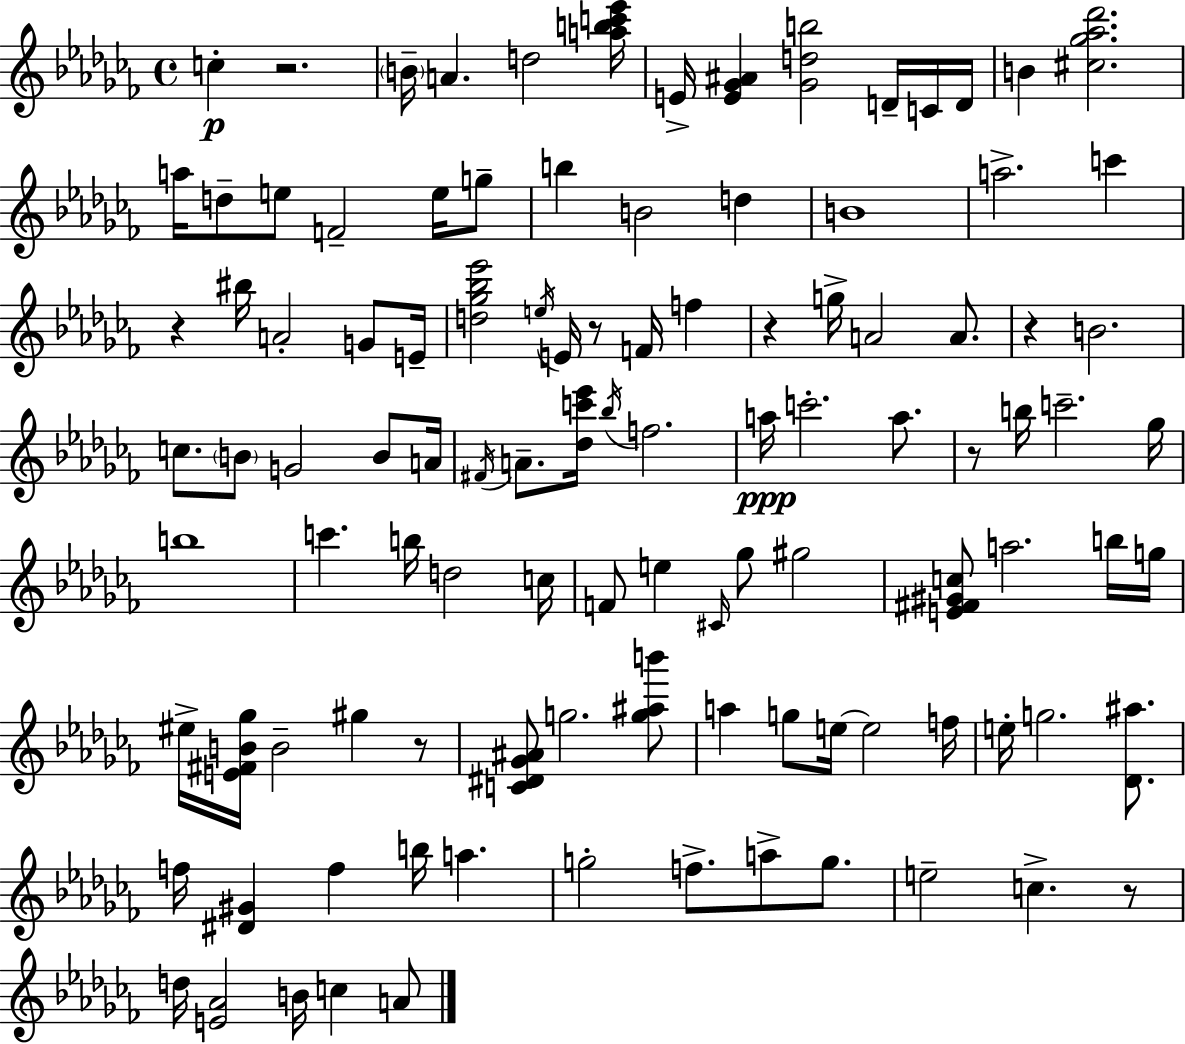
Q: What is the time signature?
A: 4/4